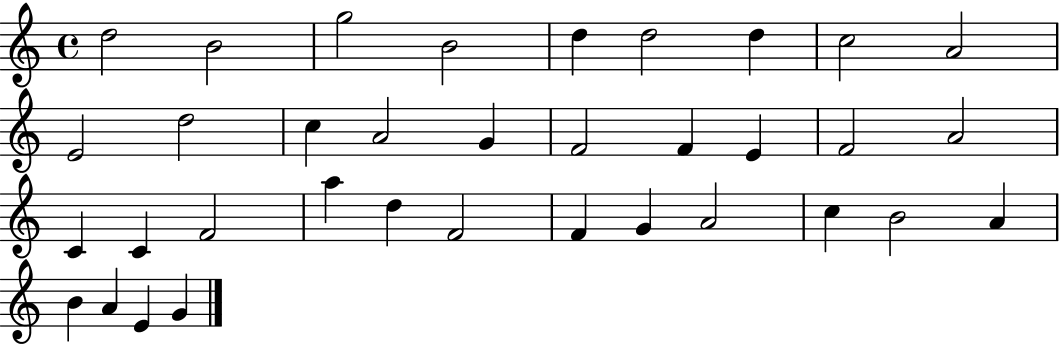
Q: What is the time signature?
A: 4/4